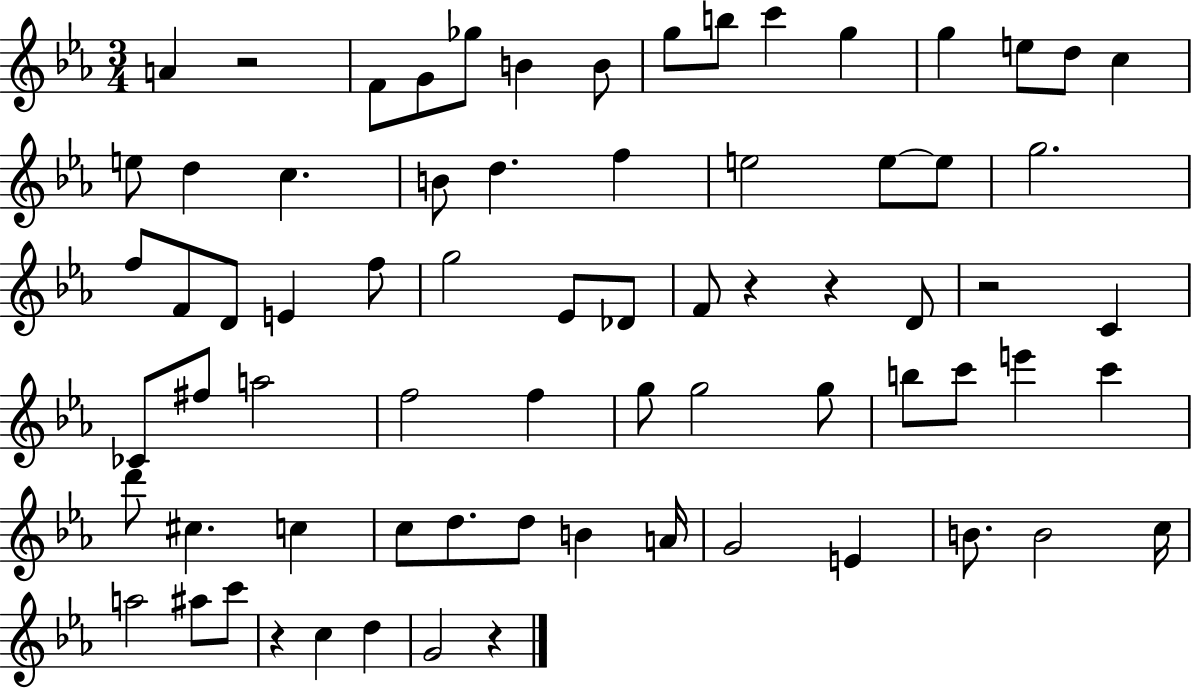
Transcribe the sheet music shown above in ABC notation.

X:1
T:
M:3/4
L:1/8
K:Eb
=A2 z4 | F G _g =B2 =B | g =b c'2 g2 | g2 =e d c2 |
=e d2 c3 | =B d3 f2 | =e4 =e- =e | g6 |
f F D =E2 f | g4 E _D | F z2 z2 D | z4 C2 |
_C ^f =a4 | f4 f2 | g g4 g | =b c' =e'2 c'2 |
d' ^c3 =c2 | c d3/2 d =B2 =A/2 | G4 =E2 | =B3/2 =B4 c/2 |
=a4 ^a c' | z2 c2 d2 | G4 z2 |]